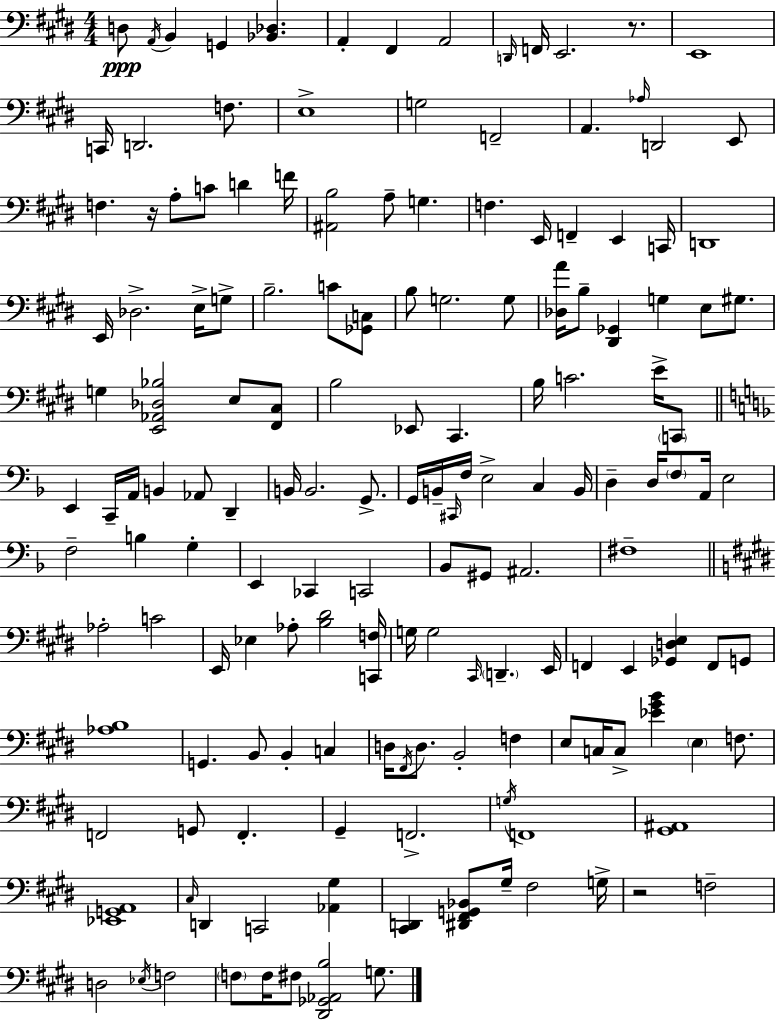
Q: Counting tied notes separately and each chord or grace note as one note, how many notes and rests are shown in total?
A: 157